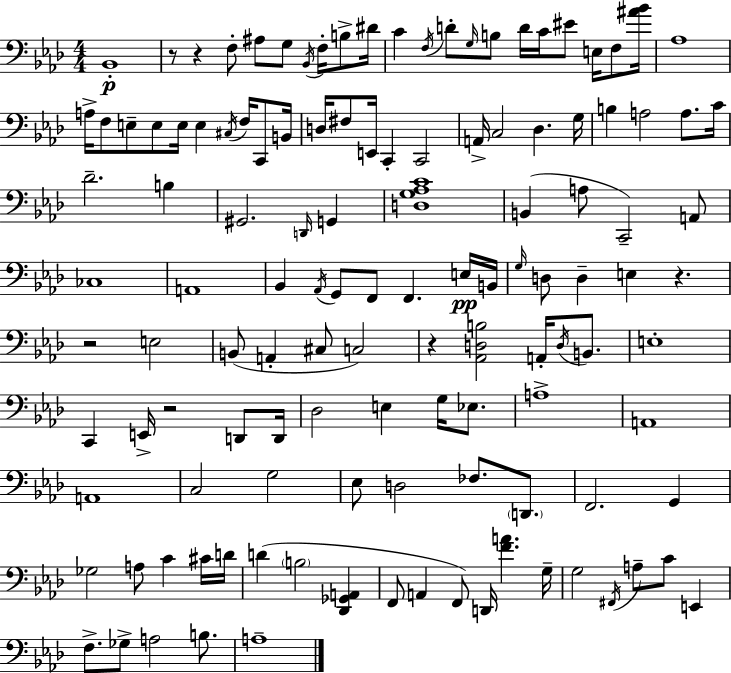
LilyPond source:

{
  \clef bass
  \numericTimeSignature
  \time 4/4
  \key aes \major
  bes,1-.\p | r8 r4 f8-. ais8 g8 \acciaccatura { bes,16 } f16-. b8-> dis'16 | c'4 \acciaccatura { f16 } d'8-. \grace { g16 } b8 d'16 c'16 eis'8 e16 f8 <ais' bes'>16 | aes1 | \break a16-> f8 e8-- e8 e16 e4 \acciaccatura { cis16 } f16 c,8 b,16 | d16 fis8 e,16 c,4-. c,2 | a,16-> c2 des4. g16 | b4 a2 a8. c'16 | \break des'2.-- b4 | gis,2. \grace { d,16 } g,4 | <d g aes c'>1 | b,4( a8 c,2--) a,8 | \break ces1 | a,1 | bes,4 \acciaccatura { aes,16 } g,8 f,8 f,4. e16\pp b,16 | \grace { g16 } d8 d4-- e4 r4. | \break r2 e2 | b,8( a,4-. cis8 c2) | r4 <aes, d b>2 a,16-. \acciaccatura { d16 } b,8. | e1-. | \break c,4 e,16-> r2 d,8 d,16 | des2 e4 g16 ees8. | a1-> | a,1 | \break a,1 | c2 g2 | ees8 d2 fes8. \parenthesize d,8. | f,2. g,4 | \break ges2 a8 c'4 cis'16 d'16 | d'4( \parenthesize b2 <des, ges, a,>4 | f,8 a,4 f,8) d,16 <f' a'>4. g16-- | g2 \acciaccatura { fis,16 } a8-- c'8 e,4 | \break f8.-> ges8-> a2 b8. | a1-- | \bar "|."
}